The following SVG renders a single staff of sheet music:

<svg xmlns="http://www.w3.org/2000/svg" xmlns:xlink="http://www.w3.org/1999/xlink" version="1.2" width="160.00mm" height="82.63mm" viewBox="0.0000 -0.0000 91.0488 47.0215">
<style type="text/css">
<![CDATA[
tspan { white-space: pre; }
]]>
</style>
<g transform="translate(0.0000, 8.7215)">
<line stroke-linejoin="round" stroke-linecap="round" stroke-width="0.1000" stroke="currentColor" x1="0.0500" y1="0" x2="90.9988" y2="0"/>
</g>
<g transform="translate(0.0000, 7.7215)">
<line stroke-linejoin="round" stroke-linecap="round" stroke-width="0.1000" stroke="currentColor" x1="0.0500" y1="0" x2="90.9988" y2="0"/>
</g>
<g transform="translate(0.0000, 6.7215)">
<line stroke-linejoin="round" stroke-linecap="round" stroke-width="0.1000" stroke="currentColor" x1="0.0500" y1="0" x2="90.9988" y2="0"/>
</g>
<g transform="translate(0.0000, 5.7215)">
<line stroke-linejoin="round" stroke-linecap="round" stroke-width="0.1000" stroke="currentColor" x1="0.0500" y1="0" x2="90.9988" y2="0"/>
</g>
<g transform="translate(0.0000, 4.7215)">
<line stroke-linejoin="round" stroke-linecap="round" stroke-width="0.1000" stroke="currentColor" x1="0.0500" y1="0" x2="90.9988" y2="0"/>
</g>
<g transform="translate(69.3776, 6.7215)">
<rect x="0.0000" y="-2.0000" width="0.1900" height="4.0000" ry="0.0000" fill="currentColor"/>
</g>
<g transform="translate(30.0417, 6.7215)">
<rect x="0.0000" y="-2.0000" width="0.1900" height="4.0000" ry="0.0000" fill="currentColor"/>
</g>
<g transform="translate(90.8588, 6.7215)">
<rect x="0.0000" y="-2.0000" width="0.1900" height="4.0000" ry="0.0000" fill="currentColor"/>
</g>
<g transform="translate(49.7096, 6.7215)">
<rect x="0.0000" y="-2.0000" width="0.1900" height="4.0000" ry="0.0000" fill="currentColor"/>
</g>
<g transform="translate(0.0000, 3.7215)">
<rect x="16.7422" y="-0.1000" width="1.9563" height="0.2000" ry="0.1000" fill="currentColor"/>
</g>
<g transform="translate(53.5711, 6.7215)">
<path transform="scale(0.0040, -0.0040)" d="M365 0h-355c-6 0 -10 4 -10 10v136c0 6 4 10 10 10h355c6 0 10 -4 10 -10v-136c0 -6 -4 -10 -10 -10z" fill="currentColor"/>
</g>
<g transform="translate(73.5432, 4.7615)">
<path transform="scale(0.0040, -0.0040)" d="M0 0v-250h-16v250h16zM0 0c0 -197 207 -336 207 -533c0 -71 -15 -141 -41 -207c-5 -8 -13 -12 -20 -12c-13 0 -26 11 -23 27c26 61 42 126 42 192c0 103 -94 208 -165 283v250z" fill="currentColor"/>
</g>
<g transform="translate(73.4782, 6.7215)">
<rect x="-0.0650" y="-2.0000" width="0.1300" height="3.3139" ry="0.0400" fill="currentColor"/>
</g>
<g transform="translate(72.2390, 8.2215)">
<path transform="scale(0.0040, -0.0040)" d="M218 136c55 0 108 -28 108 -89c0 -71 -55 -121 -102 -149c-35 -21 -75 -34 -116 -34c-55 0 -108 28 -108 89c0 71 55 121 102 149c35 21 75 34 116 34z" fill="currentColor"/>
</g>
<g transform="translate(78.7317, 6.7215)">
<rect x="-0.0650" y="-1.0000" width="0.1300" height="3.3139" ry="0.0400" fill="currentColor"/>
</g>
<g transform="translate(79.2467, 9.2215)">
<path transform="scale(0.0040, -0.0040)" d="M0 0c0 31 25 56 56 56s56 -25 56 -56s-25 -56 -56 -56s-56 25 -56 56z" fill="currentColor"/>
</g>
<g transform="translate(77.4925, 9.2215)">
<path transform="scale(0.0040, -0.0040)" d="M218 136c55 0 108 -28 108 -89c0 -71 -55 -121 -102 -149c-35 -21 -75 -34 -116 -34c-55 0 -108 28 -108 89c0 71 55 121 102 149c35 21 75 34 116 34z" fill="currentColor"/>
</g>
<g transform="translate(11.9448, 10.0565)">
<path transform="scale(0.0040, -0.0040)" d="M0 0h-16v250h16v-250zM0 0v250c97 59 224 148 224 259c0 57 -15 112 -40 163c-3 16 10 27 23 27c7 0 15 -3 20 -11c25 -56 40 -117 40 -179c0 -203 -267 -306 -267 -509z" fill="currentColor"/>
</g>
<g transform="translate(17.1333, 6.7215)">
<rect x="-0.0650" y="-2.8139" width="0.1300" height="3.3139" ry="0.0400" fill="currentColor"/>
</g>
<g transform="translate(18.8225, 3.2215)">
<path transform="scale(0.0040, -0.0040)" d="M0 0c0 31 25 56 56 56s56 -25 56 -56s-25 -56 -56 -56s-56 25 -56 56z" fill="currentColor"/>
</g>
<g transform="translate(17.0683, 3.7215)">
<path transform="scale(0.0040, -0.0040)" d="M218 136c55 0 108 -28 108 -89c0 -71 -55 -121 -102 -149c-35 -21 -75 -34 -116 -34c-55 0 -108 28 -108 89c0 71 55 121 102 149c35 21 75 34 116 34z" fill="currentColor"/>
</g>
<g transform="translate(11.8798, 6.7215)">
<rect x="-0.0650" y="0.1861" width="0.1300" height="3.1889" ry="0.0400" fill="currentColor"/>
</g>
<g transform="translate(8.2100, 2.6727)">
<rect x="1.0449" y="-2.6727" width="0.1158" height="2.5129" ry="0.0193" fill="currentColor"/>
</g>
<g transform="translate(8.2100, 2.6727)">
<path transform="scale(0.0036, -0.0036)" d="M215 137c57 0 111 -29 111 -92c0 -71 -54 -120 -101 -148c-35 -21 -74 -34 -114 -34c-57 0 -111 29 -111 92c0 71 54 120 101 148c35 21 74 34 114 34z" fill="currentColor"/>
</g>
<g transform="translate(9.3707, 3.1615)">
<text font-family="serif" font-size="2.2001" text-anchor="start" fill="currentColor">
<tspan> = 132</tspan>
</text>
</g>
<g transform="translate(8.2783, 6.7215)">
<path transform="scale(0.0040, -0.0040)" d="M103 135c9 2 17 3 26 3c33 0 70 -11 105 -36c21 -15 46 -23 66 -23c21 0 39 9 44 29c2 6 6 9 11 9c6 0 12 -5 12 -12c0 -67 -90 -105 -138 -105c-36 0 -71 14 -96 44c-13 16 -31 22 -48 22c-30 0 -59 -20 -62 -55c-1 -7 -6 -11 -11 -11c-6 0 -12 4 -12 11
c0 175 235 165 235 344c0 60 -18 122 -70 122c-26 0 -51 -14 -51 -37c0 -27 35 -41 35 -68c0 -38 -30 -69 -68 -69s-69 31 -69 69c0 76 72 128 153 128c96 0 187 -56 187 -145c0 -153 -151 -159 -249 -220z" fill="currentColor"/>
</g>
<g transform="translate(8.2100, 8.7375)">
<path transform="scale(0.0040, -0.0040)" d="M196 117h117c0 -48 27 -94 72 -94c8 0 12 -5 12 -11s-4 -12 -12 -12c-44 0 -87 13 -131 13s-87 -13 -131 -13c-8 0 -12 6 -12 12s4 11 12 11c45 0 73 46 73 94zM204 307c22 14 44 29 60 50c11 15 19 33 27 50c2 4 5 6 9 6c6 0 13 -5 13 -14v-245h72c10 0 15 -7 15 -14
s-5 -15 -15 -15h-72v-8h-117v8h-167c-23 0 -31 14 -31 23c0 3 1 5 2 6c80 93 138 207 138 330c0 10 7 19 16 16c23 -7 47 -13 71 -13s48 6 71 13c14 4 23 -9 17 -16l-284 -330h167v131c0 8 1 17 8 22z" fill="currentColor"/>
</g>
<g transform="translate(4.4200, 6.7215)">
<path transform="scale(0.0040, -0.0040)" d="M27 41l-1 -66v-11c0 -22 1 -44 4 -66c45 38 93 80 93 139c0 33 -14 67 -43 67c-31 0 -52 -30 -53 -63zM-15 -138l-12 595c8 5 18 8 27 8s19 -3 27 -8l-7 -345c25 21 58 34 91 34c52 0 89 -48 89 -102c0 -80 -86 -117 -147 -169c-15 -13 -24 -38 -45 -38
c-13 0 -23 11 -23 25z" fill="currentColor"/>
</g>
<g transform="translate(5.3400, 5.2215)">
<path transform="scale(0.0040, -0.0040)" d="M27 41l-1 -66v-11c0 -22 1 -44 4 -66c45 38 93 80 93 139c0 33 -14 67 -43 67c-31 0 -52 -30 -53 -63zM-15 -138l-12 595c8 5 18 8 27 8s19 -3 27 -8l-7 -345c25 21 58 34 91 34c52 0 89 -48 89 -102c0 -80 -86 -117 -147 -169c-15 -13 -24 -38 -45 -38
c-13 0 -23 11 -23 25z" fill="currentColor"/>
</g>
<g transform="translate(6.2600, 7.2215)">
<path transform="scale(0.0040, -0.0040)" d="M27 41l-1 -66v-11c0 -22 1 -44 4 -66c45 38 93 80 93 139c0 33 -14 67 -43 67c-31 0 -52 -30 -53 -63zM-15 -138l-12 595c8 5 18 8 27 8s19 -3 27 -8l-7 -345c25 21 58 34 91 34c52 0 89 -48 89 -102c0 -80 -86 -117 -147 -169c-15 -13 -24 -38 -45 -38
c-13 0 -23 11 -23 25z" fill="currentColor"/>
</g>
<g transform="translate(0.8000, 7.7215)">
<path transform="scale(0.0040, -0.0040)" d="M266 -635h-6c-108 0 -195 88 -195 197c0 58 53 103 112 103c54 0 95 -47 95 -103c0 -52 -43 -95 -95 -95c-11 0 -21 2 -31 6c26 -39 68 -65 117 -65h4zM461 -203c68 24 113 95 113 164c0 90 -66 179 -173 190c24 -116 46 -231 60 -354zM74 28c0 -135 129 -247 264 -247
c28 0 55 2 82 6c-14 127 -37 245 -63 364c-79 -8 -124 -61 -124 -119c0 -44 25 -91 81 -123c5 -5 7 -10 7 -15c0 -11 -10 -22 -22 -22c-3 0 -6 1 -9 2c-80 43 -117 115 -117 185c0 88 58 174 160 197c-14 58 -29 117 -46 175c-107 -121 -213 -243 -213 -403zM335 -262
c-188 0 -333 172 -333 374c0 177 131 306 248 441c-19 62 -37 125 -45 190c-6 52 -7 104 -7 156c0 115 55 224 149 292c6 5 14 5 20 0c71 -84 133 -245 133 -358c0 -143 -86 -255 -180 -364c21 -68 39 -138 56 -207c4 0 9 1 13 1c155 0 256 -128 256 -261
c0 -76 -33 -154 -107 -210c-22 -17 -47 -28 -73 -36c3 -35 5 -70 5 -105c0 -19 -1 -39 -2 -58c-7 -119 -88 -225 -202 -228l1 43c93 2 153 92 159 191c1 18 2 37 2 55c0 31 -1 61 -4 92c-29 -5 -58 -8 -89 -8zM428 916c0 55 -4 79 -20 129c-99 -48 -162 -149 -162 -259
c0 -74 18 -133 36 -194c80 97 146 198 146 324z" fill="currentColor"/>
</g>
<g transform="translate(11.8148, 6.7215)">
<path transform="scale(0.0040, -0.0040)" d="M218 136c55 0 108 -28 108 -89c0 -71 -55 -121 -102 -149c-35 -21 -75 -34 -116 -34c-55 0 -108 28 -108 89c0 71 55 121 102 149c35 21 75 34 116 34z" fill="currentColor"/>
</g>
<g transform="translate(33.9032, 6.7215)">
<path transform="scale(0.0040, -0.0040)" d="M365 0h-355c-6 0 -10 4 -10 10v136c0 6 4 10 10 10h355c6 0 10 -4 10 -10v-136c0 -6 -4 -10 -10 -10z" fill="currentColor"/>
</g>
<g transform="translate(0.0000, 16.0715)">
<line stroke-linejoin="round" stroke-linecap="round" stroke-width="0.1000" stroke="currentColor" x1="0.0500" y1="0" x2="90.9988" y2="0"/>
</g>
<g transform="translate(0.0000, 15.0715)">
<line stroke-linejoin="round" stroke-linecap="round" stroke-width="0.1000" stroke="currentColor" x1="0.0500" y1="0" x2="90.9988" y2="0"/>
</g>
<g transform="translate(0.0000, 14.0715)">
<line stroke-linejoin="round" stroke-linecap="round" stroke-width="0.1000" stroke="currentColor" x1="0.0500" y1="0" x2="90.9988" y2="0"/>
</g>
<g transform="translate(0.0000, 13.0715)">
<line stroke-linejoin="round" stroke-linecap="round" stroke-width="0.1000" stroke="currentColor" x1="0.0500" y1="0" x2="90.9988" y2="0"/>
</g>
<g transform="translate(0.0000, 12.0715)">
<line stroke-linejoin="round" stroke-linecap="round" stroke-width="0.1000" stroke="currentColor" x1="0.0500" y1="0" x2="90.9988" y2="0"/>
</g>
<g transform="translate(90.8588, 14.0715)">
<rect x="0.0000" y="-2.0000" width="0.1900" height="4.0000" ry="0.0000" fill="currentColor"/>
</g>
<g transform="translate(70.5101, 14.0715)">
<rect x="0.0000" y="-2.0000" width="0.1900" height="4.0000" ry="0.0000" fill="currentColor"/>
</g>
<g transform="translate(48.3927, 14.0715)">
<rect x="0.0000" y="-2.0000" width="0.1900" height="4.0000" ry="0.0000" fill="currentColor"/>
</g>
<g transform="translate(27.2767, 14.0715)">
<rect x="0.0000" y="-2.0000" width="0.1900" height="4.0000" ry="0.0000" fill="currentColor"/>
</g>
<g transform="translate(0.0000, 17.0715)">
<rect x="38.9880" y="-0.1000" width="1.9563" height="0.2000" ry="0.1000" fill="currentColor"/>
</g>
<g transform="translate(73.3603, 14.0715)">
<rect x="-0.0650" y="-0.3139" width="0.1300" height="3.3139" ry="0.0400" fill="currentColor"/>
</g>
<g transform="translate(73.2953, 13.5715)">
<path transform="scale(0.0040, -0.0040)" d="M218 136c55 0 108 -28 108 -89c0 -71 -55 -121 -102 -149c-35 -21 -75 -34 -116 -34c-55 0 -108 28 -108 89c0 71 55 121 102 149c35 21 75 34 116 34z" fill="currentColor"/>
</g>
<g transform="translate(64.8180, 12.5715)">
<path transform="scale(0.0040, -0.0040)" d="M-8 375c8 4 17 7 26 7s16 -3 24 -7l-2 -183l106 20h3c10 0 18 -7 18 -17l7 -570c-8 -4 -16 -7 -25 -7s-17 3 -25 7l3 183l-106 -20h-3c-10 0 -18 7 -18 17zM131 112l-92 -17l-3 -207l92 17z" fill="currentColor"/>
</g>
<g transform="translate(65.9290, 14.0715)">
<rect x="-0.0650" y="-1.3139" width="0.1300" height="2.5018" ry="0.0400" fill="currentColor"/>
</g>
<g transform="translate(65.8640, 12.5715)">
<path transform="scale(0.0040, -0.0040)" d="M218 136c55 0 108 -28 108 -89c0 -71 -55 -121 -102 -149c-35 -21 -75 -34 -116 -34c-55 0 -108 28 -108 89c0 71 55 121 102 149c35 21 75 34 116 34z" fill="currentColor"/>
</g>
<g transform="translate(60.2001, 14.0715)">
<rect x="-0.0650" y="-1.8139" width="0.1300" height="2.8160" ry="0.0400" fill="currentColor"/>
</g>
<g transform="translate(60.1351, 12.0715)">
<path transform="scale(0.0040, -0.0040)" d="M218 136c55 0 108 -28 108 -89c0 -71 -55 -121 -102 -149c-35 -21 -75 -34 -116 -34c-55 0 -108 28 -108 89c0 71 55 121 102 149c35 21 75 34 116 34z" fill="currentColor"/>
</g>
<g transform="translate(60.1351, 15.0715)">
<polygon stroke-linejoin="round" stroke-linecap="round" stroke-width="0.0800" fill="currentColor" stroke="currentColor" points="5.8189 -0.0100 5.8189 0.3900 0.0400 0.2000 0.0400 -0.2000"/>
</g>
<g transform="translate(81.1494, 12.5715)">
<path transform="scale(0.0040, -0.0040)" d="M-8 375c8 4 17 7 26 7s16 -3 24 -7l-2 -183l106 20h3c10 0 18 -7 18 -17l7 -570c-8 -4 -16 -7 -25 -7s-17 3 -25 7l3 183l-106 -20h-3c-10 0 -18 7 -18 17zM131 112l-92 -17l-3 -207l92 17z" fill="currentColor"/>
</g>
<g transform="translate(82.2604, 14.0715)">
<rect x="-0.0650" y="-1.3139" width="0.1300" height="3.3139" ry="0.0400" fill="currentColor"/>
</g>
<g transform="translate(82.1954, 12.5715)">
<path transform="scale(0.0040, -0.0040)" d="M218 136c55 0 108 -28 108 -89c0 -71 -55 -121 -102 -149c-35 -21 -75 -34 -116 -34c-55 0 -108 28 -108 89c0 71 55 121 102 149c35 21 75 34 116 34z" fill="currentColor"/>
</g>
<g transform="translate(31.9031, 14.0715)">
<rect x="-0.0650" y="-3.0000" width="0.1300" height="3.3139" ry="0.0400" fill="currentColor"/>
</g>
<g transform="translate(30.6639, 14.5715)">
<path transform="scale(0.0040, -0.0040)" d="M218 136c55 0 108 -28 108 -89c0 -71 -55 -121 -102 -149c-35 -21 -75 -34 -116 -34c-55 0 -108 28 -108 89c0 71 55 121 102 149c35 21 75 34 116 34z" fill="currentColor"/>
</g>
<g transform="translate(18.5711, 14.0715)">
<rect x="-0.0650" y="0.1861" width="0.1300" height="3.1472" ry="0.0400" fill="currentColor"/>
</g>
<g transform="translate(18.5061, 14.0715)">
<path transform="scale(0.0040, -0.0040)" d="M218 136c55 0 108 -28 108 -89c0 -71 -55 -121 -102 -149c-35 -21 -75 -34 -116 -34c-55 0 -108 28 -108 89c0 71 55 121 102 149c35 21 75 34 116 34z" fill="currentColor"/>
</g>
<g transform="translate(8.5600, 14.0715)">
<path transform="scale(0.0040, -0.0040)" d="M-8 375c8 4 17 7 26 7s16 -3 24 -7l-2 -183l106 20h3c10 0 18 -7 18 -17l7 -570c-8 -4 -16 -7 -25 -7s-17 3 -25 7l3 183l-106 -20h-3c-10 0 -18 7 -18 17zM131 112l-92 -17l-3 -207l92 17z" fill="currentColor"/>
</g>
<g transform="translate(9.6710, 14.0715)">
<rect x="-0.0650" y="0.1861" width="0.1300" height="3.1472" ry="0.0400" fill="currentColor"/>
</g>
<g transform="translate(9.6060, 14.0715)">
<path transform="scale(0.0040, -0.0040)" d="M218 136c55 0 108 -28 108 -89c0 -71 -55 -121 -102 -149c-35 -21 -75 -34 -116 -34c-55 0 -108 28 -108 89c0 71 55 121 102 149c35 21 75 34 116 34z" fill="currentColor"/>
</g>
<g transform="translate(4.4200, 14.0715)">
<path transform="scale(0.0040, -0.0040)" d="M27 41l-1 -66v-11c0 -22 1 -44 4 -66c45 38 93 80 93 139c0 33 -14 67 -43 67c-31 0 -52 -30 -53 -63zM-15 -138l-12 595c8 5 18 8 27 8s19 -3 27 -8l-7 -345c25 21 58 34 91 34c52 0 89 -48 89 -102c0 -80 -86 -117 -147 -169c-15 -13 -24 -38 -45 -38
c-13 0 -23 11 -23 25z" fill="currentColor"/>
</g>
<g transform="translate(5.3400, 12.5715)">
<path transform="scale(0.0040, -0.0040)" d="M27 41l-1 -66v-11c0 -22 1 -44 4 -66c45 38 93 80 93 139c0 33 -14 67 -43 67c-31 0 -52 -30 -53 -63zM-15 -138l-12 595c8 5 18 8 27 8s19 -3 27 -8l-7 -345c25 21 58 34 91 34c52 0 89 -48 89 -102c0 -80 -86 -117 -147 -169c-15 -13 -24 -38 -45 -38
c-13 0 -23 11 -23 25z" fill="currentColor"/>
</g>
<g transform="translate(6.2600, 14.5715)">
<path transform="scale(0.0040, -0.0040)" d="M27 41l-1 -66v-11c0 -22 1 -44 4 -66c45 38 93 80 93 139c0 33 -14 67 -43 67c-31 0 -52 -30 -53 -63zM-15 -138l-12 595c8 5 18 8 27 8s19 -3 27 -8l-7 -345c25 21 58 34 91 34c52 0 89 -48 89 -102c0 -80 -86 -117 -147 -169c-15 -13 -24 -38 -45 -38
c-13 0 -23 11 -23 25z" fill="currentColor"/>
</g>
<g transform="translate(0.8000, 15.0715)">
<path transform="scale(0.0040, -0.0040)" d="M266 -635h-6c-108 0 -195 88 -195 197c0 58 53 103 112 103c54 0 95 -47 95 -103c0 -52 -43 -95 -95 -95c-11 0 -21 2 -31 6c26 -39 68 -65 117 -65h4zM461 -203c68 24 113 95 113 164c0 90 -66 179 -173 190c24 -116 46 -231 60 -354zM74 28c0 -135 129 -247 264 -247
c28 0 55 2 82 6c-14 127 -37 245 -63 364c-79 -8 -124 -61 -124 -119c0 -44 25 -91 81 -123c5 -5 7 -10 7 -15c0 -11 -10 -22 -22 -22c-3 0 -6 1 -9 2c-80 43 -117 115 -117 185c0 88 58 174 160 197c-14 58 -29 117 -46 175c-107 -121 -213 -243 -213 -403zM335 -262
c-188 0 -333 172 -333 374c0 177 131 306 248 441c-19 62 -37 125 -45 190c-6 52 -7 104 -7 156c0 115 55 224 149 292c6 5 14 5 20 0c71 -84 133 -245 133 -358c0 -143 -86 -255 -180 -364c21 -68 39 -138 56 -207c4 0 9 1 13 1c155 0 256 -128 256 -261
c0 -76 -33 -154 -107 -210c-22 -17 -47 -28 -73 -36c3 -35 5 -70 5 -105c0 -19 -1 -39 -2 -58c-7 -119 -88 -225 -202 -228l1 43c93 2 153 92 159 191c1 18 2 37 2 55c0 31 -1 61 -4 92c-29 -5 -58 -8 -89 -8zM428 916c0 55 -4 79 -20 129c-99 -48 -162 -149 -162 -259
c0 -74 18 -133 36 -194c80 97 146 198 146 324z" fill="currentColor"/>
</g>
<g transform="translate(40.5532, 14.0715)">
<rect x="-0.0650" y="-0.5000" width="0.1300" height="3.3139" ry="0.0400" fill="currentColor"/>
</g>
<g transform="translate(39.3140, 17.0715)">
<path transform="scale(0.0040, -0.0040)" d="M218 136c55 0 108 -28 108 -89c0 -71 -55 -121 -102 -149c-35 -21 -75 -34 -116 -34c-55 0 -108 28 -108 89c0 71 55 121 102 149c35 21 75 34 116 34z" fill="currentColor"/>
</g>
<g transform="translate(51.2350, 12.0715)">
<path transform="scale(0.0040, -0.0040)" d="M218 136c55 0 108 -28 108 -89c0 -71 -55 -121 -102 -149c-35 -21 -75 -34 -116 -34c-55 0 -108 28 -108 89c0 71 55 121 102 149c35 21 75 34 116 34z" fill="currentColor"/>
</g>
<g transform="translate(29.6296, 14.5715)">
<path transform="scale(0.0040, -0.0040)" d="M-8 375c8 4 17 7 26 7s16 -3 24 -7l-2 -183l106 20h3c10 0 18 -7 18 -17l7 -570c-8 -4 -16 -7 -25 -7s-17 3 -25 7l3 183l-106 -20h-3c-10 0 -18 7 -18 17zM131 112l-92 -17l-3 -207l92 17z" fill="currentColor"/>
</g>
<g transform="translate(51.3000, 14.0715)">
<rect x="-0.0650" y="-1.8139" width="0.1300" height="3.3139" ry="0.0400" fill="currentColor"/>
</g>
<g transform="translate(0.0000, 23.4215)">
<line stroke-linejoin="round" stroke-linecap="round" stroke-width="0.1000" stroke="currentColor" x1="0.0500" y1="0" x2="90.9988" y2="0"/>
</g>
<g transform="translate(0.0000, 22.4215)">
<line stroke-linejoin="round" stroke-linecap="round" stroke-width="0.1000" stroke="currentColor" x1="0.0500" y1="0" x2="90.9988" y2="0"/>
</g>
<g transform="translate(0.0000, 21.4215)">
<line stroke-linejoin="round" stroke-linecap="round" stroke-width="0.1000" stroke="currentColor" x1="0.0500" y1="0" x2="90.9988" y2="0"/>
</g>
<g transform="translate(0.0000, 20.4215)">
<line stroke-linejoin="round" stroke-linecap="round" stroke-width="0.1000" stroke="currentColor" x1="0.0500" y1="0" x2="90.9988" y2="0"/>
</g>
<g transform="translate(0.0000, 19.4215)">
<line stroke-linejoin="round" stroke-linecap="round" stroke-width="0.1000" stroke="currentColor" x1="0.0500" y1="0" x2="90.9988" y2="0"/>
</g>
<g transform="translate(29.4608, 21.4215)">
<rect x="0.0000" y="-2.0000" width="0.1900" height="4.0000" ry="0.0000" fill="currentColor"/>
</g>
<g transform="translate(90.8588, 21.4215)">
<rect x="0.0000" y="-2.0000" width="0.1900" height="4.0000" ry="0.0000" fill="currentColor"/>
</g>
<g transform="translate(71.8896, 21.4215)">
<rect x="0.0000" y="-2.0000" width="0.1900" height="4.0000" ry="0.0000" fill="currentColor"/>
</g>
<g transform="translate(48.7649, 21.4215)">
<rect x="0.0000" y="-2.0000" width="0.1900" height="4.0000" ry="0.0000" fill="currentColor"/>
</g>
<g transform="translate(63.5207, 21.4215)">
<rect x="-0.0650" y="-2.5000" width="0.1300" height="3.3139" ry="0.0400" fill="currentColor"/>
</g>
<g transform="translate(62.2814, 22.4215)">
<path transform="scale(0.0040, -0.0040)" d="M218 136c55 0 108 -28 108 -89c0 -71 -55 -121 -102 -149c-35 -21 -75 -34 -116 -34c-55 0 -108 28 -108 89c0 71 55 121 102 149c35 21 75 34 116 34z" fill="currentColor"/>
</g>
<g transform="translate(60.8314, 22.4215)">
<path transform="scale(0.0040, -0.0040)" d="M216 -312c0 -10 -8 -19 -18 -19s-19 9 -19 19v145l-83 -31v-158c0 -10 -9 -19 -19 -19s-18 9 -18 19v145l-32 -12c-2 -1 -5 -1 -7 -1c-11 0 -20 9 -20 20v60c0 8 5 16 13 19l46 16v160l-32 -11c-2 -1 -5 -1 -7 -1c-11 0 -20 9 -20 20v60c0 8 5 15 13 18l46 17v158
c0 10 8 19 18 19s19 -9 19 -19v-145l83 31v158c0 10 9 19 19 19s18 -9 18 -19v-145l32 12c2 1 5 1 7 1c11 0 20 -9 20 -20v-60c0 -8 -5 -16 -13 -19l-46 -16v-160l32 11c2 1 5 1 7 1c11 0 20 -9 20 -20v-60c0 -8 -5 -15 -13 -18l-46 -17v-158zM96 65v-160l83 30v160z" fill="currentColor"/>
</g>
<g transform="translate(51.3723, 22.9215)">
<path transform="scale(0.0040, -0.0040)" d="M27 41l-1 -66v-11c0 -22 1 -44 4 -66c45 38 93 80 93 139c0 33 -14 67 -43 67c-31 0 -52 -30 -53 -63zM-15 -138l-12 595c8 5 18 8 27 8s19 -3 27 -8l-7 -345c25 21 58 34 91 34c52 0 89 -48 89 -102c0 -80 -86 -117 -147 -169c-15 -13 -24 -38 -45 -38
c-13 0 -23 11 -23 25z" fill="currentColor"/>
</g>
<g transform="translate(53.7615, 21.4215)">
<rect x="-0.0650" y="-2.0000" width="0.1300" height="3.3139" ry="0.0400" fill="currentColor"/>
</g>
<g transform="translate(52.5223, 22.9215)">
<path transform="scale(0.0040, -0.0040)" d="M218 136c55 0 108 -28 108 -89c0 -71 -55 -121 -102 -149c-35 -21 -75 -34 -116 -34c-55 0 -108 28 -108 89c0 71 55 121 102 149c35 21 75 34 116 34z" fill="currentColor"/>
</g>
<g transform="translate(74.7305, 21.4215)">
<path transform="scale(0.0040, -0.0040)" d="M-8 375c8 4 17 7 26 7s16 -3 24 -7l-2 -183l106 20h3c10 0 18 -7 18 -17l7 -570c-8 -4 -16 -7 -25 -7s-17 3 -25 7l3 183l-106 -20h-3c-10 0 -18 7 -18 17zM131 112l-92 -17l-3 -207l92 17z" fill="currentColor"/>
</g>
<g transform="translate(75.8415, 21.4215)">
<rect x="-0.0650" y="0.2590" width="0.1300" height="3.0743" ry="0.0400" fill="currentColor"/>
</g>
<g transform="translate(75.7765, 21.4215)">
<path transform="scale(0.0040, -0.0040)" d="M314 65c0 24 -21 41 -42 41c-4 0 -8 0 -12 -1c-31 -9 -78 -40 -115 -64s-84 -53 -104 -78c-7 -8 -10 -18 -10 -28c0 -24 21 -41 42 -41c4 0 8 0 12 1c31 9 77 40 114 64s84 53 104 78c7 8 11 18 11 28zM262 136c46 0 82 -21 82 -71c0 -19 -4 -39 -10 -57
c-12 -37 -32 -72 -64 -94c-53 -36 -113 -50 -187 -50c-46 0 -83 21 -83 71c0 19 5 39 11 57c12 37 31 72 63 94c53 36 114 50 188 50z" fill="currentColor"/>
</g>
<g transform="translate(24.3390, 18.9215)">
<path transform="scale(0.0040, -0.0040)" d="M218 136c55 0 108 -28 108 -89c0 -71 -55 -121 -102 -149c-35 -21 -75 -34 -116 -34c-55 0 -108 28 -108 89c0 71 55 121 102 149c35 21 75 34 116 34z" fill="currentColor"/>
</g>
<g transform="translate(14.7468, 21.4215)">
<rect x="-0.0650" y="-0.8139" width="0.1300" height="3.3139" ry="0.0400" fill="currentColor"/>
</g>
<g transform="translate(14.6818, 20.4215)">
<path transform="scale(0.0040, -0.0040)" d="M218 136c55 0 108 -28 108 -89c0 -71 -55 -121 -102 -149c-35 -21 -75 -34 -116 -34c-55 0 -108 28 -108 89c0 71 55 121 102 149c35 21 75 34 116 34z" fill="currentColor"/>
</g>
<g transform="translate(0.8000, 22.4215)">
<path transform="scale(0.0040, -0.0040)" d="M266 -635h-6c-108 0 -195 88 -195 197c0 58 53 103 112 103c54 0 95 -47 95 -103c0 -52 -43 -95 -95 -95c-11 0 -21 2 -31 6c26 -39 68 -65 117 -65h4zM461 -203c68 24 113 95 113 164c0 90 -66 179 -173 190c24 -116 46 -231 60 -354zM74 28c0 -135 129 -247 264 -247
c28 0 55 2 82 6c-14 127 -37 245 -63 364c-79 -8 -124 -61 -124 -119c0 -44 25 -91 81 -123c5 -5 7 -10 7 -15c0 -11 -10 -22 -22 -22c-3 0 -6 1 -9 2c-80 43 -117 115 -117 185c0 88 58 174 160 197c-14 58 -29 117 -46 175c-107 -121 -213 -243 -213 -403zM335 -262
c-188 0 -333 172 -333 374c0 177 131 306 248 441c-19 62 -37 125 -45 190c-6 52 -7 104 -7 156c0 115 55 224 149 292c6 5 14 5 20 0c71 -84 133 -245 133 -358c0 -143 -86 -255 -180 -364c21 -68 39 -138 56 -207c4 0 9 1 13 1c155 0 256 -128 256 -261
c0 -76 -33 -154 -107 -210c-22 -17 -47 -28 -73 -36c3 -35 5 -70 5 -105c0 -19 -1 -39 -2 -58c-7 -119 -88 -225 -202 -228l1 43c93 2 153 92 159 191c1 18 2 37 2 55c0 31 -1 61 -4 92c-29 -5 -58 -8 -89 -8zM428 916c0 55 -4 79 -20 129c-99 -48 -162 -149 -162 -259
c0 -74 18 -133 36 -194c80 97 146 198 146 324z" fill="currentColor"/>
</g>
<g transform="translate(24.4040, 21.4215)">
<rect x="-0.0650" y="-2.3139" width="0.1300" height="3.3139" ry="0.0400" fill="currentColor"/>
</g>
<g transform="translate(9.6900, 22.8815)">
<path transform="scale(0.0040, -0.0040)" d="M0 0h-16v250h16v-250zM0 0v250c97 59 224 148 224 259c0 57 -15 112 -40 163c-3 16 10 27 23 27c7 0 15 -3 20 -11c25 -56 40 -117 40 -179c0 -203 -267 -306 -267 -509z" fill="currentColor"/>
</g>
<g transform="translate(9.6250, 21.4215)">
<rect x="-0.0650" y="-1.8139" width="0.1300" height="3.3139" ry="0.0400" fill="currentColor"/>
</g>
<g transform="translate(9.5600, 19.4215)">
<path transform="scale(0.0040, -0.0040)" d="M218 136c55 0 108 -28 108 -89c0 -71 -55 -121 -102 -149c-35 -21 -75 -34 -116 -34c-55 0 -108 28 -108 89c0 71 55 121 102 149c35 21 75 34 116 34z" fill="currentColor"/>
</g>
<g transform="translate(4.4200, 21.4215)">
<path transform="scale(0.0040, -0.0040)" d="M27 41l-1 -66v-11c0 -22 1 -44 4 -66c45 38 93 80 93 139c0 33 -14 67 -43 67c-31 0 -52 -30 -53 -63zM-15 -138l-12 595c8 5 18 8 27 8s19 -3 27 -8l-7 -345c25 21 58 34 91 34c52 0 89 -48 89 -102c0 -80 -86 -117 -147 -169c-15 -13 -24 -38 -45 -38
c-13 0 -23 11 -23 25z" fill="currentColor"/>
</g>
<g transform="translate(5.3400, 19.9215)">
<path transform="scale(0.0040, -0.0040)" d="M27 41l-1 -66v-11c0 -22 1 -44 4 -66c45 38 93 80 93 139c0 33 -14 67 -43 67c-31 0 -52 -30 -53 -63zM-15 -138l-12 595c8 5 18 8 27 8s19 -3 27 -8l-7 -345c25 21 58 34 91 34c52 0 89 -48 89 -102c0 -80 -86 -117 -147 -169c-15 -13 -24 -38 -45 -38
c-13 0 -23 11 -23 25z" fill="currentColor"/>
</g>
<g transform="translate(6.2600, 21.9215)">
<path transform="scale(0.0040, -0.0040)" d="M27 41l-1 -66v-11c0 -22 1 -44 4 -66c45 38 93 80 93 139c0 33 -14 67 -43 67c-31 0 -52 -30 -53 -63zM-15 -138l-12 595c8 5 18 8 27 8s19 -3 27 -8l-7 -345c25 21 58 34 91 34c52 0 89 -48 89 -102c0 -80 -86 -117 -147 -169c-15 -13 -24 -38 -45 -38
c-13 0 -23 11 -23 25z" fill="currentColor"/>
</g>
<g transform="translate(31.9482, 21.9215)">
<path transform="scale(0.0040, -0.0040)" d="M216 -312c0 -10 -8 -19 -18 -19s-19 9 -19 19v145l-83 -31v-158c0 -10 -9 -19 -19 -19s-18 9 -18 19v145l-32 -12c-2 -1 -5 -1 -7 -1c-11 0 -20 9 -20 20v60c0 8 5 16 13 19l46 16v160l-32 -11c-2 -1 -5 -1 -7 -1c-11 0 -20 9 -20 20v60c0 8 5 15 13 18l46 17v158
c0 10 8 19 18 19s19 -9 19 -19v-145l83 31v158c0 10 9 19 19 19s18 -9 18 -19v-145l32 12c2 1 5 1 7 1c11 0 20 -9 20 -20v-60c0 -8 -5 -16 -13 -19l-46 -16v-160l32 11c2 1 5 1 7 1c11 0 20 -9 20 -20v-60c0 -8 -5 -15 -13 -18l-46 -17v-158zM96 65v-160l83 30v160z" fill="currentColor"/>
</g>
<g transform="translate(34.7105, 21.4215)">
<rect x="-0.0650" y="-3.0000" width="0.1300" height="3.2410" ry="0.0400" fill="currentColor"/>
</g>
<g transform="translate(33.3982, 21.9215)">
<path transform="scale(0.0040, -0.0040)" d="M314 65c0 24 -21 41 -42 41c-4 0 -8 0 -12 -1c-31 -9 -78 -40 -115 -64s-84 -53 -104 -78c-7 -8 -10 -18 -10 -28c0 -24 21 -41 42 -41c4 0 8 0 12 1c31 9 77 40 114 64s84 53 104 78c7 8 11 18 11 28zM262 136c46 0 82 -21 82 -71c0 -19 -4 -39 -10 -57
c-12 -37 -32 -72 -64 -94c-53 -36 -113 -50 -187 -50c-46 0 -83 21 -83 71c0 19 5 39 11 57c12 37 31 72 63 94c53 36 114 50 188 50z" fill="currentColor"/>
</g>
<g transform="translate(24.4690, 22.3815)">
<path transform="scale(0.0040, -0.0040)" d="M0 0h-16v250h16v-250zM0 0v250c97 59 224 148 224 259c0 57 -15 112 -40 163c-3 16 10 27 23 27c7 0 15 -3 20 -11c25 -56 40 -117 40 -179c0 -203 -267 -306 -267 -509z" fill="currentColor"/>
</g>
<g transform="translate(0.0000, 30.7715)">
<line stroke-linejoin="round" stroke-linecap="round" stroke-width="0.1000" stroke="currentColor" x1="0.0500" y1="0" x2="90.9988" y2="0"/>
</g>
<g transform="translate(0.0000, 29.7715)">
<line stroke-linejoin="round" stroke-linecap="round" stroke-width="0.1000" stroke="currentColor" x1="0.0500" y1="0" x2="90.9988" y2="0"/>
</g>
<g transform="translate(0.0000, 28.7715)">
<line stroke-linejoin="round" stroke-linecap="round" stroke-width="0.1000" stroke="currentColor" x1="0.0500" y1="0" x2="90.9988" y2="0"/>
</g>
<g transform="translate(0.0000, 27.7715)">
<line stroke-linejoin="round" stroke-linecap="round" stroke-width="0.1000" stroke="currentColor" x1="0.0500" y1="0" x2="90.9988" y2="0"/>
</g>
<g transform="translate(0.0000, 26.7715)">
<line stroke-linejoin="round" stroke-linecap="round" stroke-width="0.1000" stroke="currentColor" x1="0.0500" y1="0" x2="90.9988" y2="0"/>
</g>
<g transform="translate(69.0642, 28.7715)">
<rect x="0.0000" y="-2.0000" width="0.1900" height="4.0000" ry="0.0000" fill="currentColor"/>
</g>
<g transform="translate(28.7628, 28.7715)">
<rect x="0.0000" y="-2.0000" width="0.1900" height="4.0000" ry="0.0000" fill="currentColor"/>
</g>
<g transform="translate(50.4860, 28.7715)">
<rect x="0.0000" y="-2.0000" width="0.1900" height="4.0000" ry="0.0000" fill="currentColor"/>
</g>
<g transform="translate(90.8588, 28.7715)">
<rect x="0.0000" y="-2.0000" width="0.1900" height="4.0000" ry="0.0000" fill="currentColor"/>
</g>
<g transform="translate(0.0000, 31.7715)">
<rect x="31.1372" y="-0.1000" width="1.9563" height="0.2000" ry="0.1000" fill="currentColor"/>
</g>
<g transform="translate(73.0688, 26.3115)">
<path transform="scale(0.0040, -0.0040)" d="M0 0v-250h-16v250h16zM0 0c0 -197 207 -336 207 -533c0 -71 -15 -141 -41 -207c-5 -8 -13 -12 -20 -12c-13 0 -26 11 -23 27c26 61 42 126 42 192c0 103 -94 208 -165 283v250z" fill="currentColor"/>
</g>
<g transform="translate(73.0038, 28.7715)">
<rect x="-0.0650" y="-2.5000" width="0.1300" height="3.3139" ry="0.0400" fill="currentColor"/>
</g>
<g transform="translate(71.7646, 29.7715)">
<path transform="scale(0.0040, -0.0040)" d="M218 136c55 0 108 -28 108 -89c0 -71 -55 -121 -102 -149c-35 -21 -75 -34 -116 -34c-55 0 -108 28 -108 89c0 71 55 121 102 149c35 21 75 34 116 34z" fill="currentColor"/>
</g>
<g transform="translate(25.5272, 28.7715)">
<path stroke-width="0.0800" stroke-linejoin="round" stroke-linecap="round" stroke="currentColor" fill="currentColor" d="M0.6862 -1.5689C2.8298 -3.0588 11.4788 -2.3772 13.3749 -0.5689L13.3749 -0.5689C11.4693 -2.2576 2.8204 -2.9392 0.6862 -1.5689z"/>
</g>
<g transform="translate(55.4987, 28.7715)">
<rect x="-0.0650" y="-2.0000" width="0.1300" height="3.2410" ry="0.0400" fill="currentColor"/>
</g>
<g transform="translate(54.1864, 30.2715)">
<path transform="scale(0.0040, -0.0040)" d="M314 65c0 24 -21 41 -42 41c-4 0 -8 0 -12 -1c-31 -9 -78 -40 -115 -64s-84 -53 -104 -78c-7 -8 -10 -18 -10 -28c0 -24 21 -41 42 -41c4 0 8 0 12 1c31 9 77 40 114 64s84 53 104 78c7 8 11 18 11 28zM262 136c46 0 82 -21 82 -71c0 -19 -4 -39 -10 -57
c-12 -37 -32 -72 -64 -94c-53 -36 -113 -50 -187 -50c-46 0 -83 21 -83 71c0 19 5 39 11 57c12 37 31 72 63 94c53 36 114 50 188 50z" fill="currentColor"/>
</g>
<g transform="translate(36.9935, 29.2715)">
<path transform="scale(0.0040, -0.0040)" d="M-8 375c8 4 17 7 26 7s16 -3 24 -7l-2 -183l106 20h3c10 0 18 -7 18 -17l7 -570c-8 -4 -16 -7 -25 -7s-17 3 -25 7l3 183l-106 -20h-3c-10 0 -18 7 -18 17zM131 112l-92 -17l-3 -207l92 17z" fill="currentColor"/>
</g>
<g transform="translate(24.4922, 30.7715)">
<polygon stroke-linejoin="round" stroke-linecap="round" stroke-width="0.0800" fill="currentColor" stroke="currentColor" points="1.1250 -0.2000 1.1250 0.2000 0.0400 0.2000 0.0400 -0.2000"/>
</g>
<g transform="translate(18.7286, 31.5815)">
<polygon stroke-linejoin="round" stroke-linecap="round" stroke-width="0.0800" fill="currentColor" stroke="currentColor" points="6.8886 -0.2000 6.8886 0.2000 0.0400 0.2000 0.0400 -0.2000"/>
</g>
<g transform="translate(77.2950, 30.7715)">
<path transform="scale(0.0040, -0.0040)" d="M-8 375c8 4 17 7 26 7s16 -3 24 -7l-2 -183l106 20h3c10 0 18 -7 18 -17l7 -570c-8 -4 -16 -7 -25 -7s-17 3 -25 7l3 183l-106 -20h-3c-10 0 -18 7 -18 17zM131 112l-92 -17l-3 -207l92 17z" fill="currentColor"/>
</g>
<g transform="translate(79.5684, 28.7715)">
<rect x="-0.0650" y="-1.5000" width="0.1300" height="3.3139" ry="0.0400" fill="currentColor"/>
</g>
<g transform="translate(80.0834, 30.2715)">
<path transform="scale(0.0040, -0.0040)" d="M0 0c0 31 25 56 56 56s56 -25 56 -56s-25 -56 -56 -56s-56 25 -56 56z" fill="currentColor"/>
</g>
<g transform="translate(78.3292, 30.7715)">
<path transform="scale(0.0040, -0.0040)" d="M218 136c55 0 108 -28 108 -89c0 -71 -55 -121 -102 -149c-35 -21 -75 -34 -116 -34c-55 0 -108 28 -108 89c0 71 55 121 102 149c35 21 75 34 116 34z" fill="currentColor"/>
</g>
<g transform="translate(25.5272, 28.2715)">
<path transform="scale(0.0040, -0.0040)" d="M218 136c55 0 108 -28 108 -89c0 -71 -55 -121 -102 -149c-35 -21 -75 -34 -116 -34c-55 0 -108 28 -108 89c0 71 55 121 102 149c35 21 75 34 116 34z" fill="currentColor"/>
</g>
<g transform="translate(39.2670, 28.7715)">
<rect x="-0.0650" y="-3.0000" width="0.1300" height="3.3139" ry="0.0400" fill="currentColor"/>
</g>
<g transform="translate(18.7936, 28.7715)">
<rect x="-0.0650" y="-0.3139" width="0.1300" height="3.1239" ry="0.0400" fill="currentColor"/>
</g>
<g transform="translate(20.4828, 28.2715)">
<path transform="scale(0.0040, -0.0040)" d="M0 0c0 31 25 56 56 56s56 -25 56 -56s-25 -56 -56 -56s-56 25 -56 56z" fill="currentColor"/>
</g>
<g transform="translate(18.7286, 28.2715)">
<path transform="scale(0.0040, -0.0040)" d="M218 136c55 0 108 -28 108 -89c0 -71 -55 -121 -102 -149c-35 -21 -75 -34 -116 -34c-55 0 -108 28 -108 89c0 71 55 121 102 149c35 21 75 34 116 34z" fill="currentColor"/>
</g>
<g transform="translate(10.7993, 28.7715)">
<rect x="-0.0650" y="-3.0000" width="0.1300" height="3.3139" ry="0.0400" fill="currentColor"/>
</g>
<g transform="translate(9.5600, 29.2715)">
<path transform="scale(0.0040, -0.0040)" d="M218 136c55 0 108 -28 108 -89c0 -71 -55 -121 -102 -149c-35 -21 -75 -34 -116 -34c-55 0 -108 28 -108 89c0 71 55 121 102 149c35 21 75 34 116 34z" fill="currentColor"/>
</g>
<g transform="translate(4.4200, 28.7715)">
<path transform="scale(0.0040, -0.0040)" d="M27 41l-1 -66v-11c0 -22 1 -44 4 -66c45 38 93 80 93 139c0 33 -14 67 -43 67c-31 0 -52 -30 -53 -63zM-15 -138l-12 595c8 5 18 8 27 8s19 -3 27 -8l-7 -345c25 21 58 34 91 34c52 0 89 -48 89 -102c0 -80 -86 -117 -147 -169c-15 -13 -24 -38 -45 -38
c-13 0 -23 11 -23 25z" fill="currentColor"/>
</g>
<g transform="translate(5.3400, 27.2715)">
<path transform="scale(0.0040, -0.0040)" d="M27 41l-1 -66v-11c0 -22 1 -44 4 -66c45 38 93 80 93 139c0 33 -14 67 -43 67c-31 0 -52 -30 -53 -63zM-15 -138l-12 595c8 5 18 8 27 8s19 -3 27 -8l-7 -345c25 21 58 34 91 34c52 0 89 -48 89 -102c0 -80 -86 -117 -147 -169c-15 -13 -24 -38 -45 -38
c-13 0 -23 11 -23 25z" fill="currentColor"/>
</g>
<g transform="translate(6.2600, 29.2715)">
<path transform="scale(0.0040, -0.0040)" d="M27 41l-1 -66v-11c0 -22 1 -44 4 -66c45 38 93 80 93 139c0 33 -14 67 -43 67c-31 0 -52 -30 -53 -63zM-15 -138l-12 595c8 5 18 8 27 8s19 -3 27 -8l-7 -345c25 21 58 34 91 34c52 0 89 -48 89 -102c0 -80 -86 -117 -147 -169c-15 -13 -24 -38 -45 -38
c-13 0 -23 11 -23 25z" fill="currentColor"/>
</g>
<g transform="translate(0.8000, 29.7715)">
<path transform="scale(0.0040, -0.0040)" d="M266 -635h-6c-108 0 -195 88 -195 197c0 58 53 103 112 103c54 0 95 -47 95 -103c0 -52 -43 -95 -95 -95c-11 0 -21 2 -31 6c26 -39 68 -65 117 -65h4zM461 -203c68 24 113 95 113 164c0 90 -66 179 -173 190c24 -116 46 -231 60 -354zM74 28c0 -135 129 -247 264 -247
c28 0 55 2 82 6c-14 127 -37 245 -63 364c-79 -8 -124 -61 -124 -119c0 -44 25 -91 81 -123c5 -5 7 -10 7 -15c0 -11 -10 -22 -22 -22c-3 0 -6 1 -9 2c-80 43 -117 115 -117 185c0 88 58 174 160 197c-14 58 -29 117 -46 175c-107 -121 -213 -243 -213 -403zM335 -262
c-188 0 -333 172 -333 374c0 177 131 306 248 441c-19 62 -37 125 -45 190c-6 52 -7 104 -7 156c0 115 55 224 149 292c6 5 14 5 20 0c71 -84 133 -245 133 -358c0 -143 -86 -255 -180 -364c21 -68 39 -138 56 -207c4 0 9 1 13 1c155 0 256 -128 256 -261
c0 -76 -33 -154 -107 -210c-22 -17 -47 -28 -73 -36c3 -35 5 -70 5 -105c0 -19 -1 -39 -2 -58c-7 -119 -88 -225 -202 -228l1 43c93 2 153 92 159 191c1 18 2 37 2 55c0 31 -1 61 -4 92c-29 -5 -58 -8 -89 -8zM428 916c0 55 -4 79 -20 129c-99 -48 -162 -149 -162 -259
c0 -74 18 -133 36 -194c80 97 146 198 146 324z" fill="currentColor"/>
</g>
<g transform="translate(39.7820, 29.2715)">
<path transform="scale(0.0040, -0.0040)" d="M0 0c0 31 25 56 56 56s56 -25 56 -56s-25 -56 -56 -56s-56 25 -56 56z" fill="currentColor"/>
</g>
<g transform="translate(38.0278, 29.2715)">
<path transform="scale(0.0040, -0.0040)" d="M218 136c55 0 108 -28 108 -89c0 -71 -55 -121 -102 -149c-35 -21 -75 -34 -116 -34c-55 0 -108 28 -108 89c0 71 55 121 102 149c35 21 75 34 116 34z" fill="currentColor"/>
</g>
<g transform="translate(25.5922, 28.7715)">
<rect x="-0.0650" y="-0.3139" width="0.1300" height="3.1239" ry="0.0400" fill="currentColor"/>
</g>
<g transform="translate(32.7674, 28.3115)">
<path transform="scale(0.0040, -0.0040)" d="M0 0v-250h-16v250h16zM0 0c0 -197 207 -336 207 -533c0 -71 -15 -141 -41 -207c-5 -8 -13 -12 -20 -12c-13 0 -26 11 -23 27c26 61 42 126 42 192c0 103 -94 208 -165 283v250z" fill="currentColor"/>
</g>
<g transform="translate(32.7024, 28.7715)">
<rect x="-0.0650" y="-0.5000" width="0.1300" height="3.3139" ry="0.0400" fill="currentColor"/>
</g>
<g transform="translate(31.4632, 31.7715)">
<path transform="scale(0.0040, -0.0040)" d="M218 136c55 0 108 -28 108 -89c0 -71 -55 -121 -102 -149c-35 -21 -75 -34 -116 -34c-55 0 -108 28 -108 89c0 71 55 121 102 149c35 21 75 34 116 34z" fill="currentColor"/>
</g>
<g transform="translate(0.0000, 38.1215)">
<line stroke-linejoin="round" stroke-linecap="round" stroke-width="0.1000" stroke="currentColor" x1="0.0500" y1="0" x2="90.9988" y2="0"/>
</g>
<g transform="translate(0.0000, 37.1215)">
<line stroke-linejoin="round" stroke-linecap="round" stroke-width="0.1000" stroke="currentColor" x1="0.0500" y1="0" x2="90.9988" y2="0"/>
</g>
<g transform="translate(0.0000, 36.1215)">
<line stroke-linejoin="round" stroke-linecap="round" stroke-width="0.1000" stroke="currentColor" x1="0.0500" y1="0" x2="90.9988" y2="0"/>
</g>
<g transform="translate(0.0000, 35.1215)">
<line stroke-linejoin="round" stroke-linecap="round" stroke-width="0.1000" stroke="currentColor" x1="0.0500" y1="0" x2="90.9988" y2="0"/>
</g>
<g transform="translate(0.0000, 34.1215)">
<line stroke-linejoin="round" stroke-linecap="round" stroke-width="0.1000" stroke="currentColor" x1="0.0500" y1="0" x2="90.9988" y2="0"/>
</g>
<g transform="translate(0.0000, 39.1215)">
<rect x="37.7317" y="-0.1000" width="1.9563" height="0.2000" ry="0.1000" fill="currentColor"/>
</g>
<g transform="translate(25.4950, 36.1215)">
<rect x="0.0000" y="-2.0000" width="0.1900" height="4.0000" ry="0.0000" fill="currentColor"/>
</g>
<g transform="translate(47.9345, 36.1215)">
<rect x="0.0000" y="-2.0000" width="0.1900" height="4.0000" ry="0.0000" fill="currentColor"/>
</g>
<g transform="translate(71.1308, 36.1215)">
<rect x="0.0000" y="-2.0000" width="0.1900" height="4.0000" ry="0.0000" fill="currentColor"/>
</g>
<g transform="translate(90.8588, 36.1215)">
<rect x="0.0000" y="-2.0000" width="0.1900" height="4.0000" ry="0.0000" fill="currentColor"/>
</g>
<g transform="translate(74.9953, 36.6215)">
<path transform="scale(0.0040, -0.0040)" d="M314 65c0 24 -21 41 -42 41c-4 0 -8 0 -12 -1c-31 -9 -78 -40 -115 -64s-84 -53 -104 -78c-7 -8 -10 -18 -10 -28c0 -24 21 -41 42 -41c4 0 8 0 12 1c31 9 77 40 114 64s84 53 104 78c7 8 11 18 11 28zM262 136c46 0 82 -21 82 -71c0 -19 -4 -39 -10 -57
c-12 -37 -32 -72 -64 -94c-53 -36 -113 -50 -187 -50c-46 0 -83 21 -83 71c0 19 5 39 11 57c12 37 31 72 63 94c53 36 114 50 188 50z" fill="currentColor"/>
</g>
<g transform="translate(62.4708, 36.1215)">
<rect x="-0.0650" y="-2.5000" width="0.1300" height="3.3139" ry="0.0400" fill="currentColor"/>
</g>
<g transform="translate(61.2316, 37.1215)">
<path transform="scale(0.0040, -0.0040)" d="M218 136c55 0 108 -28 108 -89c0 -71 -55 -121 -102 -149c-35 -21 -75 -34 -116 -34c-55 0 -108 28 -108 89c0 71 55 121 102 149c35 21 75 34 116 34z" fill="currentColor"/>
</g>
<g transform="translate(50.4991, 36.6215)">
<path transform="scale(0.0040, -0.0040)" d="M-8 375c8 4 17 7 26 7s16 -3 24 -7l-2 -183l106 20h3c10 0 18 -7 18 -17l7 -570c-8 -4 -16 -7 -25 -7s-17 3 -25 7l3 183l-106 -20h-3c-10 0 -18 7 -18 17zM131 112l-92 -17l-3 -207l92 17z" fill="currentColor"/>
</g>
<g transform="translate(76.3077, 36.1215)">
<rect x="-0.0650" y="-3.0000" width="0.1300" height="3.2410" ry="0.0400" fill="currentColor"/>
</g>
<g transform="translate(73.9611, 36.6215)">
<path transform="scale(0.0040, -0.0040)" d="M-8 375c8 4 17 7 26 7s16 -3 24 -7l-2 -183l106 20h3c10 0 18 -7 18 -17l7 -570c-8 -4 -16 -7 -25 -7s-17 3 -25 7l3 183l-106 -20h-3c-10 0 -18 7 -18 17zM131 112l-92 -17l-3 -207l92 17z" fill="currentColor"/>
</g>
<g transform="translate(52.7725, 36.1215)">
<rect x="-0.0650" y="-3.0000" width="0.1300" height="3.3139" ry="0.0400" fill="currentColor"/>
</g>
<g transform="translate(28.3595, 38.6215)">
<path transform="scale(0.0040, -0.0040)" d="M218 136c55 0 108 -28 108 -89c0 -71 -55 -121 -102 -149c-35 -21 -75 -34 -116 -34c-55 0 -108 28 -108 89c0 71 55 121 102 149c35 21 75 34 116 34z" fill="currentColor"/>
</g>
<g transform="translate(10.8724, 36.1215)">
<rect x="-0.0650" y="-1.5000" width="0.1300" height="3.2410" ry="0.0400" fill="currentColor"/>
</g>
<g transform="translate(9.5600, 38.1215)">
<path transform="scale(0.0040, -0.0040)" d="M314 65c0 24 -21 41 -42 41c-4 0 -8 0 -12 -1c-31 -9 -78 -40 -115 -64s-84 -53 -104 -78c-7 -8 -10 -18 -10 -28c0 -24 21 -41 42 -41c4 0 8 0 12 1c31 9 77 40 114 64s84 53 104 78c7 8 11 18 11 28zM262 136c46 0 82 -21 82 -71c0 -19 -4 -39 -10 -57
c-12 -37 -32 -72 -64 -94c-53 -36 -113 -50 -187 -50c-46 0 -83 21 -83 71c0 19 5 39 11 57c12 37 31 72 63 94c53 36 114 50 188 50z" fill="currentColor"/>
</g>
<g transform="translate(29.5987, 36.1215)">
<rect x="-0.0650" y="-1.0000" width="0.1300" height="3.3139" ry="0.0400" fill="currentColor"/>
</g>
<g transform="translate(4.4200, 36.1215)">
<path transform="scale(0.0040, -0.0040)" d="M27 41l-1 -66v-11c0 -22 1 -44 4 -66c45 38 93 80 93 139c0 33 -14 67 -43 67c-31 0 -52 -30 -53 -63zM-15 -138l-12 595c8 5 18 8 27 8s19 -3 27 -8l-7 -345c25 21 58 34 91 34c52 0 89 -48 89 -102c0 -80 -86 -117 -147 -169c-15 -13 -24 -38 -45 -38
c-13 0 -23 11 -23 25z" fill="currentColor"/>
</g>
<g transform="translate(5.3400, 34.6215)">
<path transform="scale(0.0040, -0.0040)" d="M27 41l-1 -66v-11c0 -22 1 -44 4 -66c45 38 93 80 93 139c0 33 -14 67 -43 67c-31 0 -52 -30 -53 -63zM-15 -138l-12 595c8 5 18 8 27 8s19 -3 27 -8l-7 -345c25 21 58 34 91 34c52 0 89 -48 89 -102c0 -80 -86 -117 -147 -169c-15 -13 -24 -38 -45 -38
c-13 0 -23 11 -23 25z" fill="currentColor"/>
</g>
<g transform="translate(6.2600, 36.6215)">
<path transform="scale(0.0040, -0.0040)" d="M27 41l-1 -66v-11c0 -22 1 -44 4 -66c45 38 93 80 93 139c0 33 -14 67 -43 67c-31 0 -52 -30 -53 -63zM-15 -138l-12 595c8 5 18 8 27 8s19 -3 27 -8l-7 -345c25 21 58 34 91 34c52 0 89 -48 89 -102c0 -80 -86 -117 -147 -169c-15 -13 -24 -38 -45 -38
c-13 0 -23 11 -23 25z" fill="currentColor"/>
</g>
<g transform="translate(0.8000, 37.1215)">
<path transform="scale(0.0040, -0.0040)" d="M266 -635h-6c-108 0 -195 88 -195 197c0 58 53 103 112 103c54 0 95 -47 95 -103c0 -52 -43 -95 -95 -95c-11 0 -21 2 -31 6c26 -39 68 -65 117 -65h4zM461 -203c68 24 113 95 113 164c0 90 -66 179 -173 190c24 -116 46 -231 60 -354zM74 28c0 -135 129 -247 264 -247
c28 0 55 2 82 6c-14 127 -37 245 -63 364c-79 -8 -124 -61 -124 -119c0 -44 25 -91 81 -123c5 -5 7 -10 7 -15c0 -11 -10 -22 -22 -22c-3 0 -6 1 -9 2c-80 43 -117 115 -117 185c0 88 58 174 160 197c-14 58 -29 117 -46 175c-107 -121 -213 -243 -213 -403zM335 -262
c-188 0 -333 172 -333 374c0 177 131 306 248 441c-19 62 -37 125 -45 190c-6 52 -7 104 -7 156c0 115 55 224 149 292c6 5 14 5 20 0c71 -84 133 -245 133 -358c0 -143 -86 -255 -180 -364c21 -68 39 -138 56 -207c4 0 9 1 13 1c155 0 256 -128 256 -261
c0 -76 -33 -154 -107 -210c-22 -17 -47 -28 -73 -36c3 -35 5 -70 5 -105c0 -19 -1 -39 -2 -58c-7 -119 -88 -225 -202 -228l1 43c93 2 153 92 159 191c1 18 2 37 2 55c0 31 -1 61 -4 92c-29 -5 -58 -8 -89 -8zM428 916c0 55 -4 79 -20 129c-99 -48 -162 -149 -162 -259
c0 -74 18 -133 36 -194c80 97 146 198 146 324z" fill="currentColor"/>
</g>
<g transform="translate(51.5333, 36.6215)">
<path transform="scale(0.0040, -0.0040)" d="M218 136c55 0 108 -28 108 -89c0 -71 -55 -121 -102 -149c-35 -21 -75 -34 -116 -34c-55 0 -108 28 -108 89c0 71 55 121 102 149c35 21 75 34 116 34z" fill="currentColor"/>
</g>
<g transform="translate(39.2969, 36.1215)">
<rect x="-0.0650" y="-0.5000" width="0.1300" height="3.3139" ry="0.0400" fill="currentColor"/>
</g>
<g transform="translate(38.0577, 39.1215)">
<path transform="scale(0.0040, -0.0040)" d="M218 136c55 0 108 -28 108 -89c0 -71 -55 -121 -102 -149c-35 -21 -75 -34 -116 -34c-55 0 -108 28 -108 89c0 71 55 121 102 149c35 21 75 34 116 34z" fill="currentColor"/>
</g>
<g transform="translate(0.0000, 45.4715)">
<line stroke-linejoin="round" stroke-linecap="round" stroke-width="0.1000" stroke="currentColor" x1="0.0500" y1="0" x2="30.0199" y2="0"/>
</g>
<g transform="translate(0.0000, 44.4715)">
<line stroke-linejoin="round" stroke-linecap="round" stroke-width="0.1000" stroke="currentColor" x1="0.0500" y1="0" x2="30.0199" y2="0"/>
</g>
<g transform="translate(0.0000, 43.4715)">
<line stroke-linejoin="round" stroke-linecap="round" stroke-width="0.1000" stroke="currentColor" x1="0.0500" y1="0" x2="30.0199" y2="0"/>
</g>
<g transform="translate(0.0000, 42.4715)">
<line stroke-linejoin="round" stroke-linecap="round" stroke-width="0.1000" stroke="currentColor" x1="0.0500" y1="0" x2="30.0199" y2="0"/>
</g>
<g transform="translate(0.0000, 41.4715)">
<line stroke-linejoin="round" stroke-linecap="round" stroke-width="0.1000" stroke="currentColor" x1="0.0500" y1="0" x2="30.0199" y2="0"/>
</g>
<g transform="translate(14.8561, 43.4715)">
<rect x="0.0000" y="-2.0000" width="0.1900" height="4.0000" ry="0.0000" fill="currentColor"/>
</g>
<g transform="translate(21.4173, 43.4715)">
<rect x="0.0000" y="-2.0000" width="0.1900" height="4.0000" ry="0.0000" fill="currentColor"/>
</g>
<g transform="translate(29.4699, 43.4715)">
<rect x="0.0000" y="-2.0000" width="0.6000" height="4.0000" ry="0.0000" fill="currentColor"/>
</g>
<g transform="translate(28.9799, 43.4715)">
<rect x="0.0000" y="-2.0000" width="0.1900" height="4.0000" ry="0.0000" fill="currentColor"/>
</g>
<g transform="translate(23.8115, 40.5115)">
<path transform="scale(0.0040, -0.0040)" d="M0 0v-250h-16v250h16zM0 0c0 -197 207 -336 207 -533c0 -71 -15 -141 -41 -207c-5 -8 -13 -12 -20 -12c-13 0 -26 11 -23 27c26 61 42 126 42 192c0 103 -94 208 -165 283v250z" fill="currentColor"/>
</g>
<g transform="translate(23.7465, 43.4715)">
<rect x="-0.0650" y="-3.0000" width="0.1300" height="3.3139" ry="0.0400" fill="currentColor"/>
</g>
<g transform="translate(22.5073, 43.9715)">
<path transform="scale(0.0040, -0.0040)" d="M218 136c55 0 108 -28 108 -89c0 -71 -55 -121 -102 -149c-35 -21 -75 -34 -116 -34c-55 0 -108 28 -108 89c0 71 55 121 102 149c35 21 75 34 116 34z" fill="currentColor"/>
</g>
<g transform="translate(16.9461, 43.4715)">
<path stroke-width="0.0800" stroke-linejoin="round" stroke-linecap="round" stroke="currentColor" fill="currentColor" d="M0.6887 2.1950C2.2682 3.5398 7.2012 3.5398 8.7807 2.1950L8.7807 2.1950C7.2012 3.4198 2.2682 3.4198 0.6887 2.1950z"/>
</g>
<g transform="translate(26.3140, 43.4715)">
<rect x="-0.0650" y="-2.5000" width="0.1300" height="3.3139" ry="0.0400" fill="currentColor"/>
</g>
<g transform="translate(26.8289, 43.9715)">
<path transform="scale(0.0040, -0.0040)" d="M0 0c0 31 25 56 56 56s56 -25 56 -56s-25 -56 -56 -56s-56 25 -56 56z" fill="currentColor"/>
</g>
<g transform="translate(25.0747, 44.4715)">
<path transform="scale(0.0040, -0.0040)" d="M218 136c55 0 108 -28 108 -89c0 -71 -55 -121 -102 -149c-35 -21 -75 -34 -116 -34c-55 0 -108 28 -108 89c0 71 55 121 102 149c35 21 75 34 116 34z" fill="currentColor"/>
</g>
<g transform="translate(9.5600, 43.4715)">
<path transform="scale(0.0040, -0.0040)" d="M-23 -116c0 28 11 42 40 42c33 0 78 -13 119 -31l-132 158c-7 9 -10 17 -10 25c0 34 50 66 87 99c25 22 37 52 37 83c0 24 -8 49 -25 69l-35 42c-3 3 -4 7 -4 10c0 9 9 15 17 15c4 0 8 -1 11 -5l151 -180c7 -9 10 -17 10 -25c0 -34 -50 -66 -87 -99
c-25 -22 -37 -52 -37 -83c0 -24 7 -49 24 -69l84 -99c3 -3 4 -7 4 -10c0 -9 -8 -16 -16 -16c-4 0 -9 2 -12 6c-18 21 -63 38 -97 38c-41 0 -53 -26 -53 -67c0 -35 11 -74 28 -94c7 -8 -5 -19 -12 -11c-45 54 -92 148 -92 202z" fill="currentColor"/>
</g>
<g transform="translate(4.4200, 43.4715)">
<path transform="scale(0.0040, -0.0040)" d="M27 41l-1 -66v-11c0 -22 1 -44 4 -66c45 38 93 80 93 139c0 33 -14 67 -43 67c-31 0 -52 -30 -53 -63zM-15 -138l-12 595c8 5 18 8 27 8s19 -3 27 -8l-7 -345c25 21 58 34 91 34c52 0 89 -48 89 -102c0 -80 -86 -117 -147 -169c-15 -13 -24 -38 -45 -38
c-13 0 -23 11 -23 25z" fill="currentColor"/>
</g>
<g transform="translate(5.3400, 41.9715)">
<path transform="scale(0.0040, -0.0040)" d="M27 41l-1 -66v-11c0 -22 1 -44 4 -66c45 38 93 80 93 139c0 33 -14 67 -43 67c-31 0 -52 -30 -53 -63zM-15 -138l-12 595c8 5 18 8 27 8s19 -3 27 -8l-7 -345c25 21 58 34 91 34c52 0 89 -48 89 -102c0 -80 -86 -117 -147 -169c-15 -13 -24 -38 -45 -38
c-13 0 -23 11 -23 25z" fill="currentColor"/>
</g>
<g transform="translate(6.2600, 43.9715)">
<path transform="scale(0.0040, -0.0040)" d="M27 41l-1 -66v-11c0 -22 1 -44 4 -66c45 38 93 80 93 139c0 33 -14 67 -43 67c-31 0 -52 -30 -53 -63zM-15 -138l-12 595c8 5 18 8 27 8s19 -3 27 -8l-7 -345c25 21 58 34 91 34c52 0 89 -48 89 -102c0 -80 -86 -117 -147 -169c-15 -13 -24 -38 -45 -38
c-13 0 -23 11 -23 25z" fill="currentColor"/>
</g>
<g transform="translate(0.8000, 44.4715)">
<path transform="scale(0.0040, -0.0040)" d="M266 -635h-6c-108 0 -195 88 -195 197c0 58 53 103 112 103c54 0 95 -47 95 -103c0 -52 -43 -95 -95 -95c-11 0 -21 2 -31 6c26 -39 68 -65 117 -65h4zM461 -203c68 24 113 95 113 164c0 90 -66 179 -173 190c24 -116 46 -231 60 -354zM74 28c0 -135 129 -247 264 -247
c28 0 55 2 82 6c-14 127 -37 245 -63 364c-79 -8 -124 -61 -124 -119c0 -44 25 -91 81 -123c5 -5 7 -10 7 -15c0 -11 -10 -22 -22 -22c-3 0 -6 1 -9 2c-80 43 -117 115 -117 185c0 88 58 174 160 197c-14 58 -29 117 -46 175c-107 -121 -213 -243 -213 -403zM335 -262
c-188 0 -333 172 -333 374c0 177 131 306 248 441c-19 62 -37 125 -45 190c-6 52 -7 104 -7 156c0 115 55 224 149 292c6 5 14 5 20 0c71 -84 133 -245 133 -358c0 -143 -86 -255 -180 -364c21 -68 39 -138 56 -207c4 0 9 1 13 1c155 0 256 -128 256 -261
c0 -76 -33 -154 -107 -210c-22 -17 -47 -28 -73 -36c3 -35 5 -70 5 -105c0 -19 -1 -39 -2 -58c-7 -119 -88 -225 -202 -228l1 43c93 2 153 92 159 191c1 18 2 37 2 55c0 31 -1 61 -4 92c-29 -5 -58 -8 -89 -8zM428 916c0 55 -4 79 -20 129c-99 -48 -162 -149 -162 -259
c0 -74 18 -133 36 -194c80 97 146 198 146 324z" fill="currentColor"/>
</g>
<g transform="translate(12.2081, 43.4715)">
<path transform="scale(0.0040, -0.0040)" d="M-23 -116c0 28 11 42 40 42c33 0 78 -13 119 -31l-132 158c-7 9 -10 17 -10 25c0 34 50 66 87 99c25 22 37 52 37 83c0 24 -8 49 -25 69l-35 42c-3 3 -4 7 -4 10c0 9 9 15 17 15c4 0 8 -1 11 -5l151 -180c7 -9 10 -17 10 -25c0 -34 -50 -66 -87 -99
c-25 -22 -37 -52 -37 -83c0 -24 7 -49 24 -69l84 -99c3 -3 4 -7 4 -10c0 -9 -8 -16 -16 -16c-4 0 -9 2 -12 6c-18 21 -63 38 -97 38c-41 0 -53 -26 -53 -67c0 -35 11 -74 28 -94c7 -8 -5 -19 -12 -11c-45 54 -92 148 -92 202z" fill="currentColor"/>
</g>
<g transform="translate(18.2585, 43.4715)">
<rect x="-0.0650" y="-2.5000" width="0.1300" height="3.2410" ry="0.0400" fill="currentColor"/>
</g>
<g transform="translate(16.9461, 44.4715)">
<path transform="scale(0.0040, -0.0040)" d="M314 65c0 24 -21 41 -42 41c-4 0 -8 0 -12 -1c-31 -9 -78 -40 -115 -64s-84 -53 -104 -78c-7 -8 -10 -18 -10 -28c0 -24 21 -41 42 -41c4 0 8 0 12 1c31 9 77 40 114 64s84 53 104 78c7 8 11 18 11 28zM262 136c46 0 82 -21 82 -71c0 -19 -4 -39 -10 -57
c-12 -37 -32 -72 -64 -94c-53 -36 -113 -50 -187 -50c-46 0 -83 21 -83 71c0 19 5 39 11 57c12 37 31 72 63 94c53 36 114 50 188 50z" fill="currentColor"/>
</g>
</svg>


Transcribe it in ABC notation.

X:1
T:
M:2/4
L:1/8
Q:1/4=132
K:Eb
B a3 | z4 | z4 | F D3 |
=B2 =B2 | =A2 C2 | f2 f =e | c2 =e2 |
f d2 g | ^A4 | _F2 ^G2 | =B4 |
A2 c3/2 (c/2 | C =A3) | F4 | G =E3 |
E4 | D2 C2 | =A2 G2 | =A4 |
z2 z2 | (G4 | A G3) |]